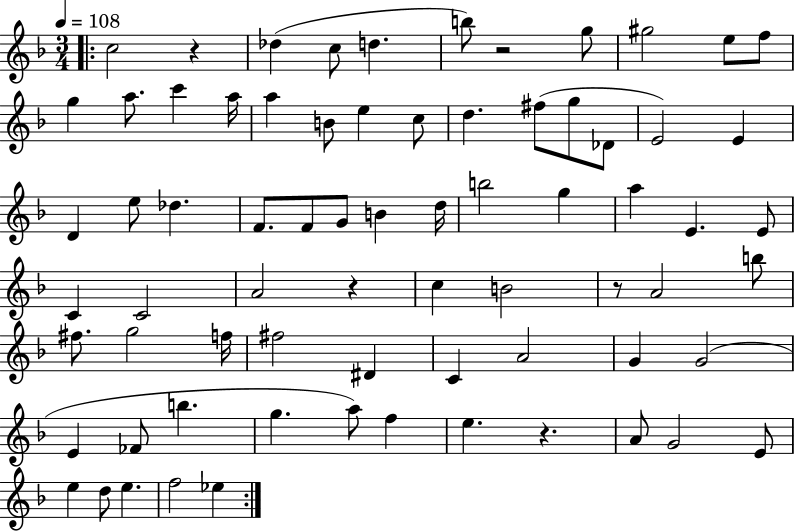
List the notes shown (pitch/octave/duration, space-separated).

C5/h R/q Db5/q C5/e D5/q. B5/e R/h G5/e G#5/h E5/e F5/e G5/q A5/e. C6/q A5/s A5/q B4/e E5/q C5/e D5/q. F#5/e G5/e Db4/e E4/h E4/q D4/q E5/e Db5/q. F4/e. F4/e G4/e B4/q D5/s B5/h G5/q A5/q E4/q. E4/e C4/q C4/h A4/h R/q C5/q B4/h R/e A4/h B5/e F#5/e. G5/h F5/s F#5/h D#4/q C4/q A4/h G4/q G4/h E4/q Fb4/e B5/q. G5/q. A5/e F5/q E5/q. R/q. A4/e G4/h E4/e E5/q D5/e E5/q. F5/h Eb5/q